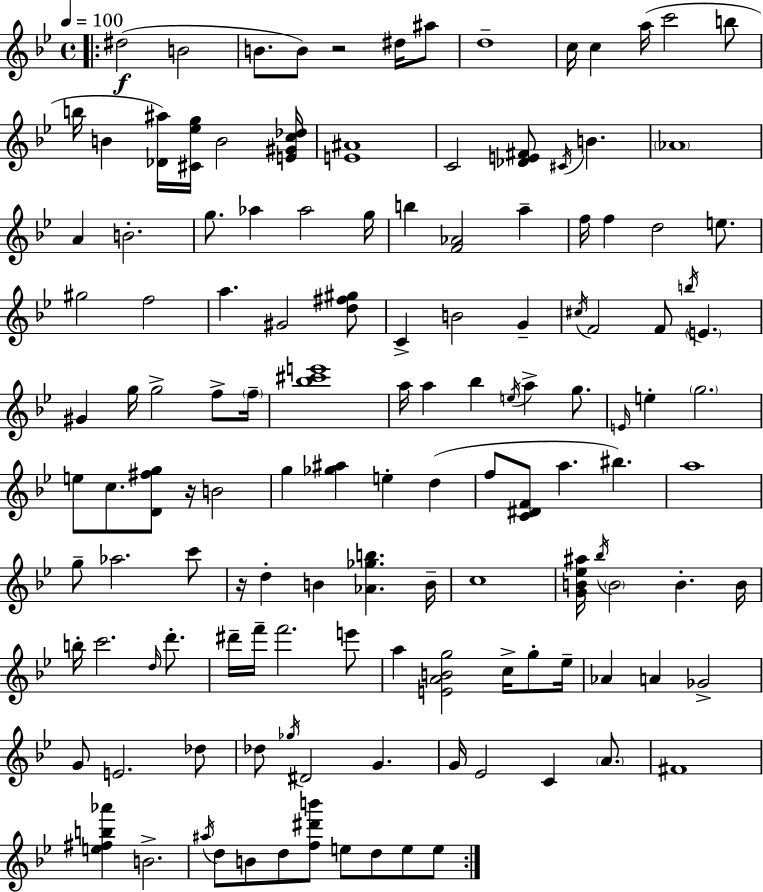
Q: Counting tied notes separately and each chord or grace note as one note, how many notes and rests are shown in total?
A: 133